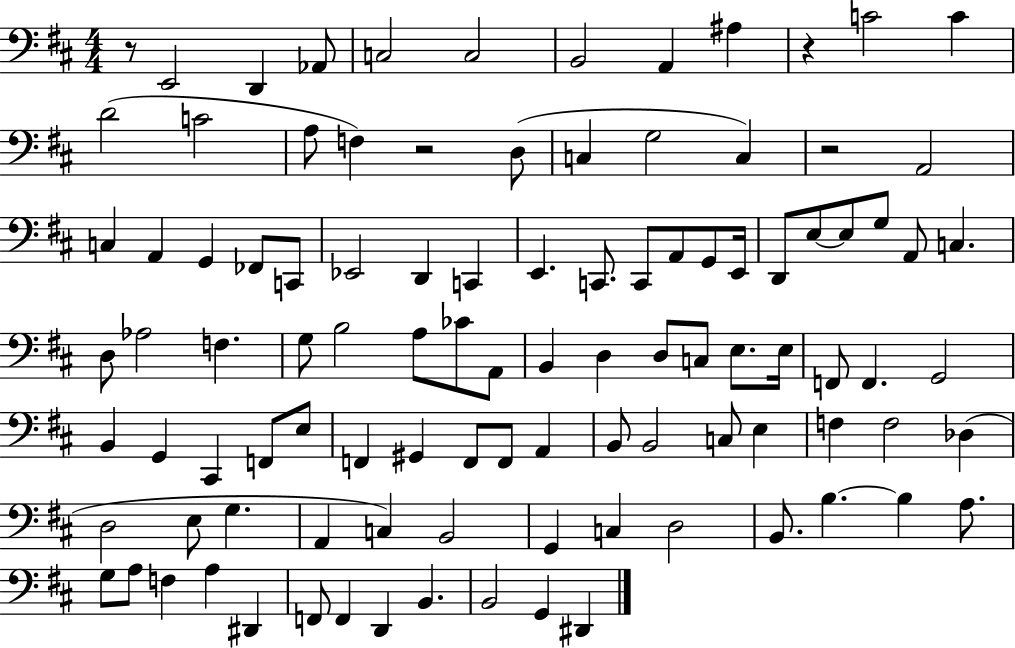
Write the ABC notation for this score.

X:1
T:
M:4/4
L:1/8
K:D clef=bass
z E,,4 D,,2 _A,, | =C,4 =C,4 | B,,4 A,,2 ^A,2 | z2 =C4 =C2 |
(D4 =C4 | A, =F,2) z4 (D, | =C,2 G,4 =C,2) | z4 A,,4 |
=C,2 A,,2 G,,2 _F,, =C,, | _E,,4 D,,2 =C,,2 | E,,3 =C,,3/2 =C,, A,, G,, E,,/2 | D,, E,- E, G, A,, =C,3 |
D, _A,4 =F,3 | G, B,4 A, _C A,, | B,,2 D,2 D, =C, E,3/2 E,/2 | =F,, =F,,3 G,,4 |
B,,2 G,,2 C,,2 =F,, E, | =F,,2 ^G,,2 =F,, =F,, A,,2 | B,, B,,4 =C, E,2 | =F,2 =F,4 (_D,2 |
D,4 E, G,3 | A,,2 =C,2) B,,4 | G,,2 =C,2 D,4 | B,,3/2 B,3- B,2 A,3/2 |
G, A, =F,2 A,2 ^D,,2 | =F,, =F,,2 D,,2 B,,3 | B,,4 G,,2 ^D,,2 |]